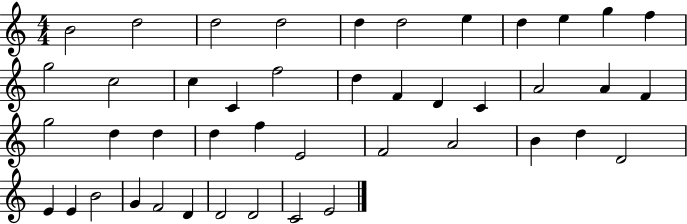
{
  \clef treble
  \numericTimeSignature
  \time 4/4
  \key c \major
  b'2 d''2 | d''2 d''2 | d''4 d''2 e''4 | d''4 e''4 g''4 f''4 | \break g''2 c''2 | c''4 c'4 f''2 | d''4 f'4 d'4 c'4 | a'2 a'4 f'4 | \break g''2 d''4 d''4 | d''4 f''4 e'2 | f'2 a'2 | b'4 d''4 d'2 | \break e'4 e'4 b'2 | g'4 f'2 d'4 | d'2 d'2 | c'2 e'2 | \break \bar "|."
}